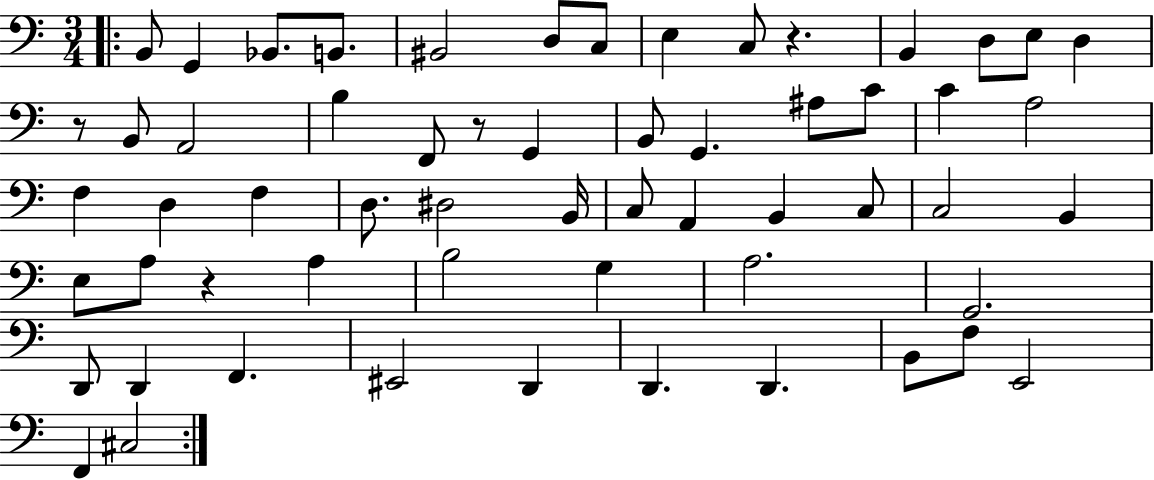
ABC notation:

X:1
T:
M:3/4
L:1/8
K:C clef=bass
|: B,, G,,2 _B,,3/2 =B,,3/2 | ^B,,4 D, C, | E,2 C, z3 | B,,2 D, E, D,2 |
z B,, A,,4 | B,2 F,, z G,,2 | B,, G,,3 ^A, C | C2 A,4 |
F,2 D,2 F,2 | D,3/2 ^D,4 B,,/2 | C, A,,2 B,,2 C, | C,4 B,,2 |
E, A, z2 A,2 | B,4 G,2 | A,6 | G,,6 |
D,, D,,2 F,,3 | ^E,,4 D,,2 | D,,3 D,,3 | B,, F, E,,4 |
F,,2 ^C,4 :|